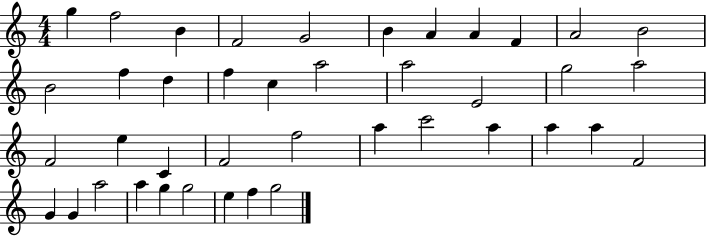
G5/q F5/h B4/q F4/h G4/h B4/q A4/q A4/q F4/q A4/h B4/h B4/h F5/q D5/q F5/q C5/q A5/h A5/h E4/h G5/h A5/h F4/h E5/q C4/q F4/h F5/h A5/q C6/h A5/q A5/q A5/q F4/h G4/q G4/q A5/h A5/q G5/q G5/h E5/q F5/q G5/h